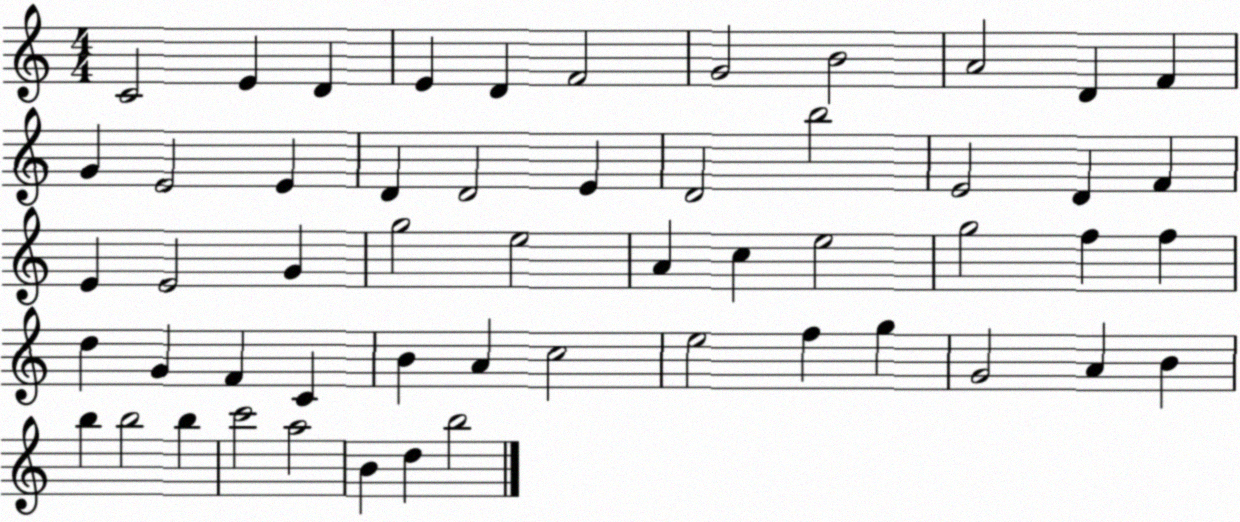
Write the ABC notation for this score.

X:1
T:
M:4/4
L:1/8
K:C
C4 E2 D2 | E2 D2 F4 | G4 B4 | A4 D2 F2 |
G2 E4 E2 | D2 D4 E2 | D4 b4 | E4 D2 F2 |
E2 E4 G2 | g4 e4 | A2 c2 e4 | g4 f2 f2 |
d2 G2 F2 C2 | B2 A2 c4 | e4 f2 g2 | G4 A2 B2 |
b2 b4 b2 | c'4 a4 | B2 d2 b4 |]